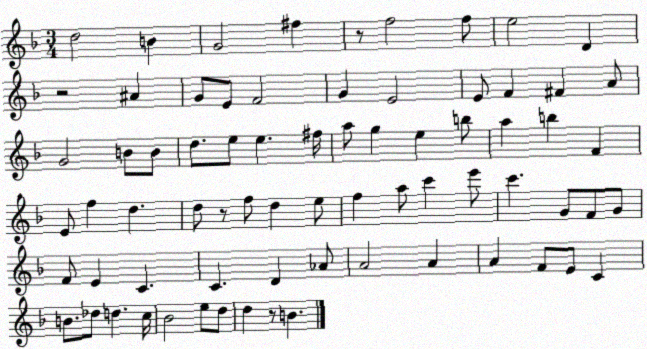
X:1
T:
M:3/4
L:1/8
K:F
d4 =B2 | G4 ^f2 | z f4 f | e4 D2 |
z4 ^A2 | G E F4 | G2 E4 | E F2 ^F2 A |
G4 =B =B | d3/2 e e3 ^f/2 | a g2 e2 =b | a2 =b2 F2 |
E f2 d3 | d z f d2 e | f2 a c'2 e' | c'3 G F G |
F E2 C3 | C3 D2 _A | A4 A2 | A2 F E C2 |
=B3/2 _d =d3 c/2 | B4 e d | d2 z =B3 |]